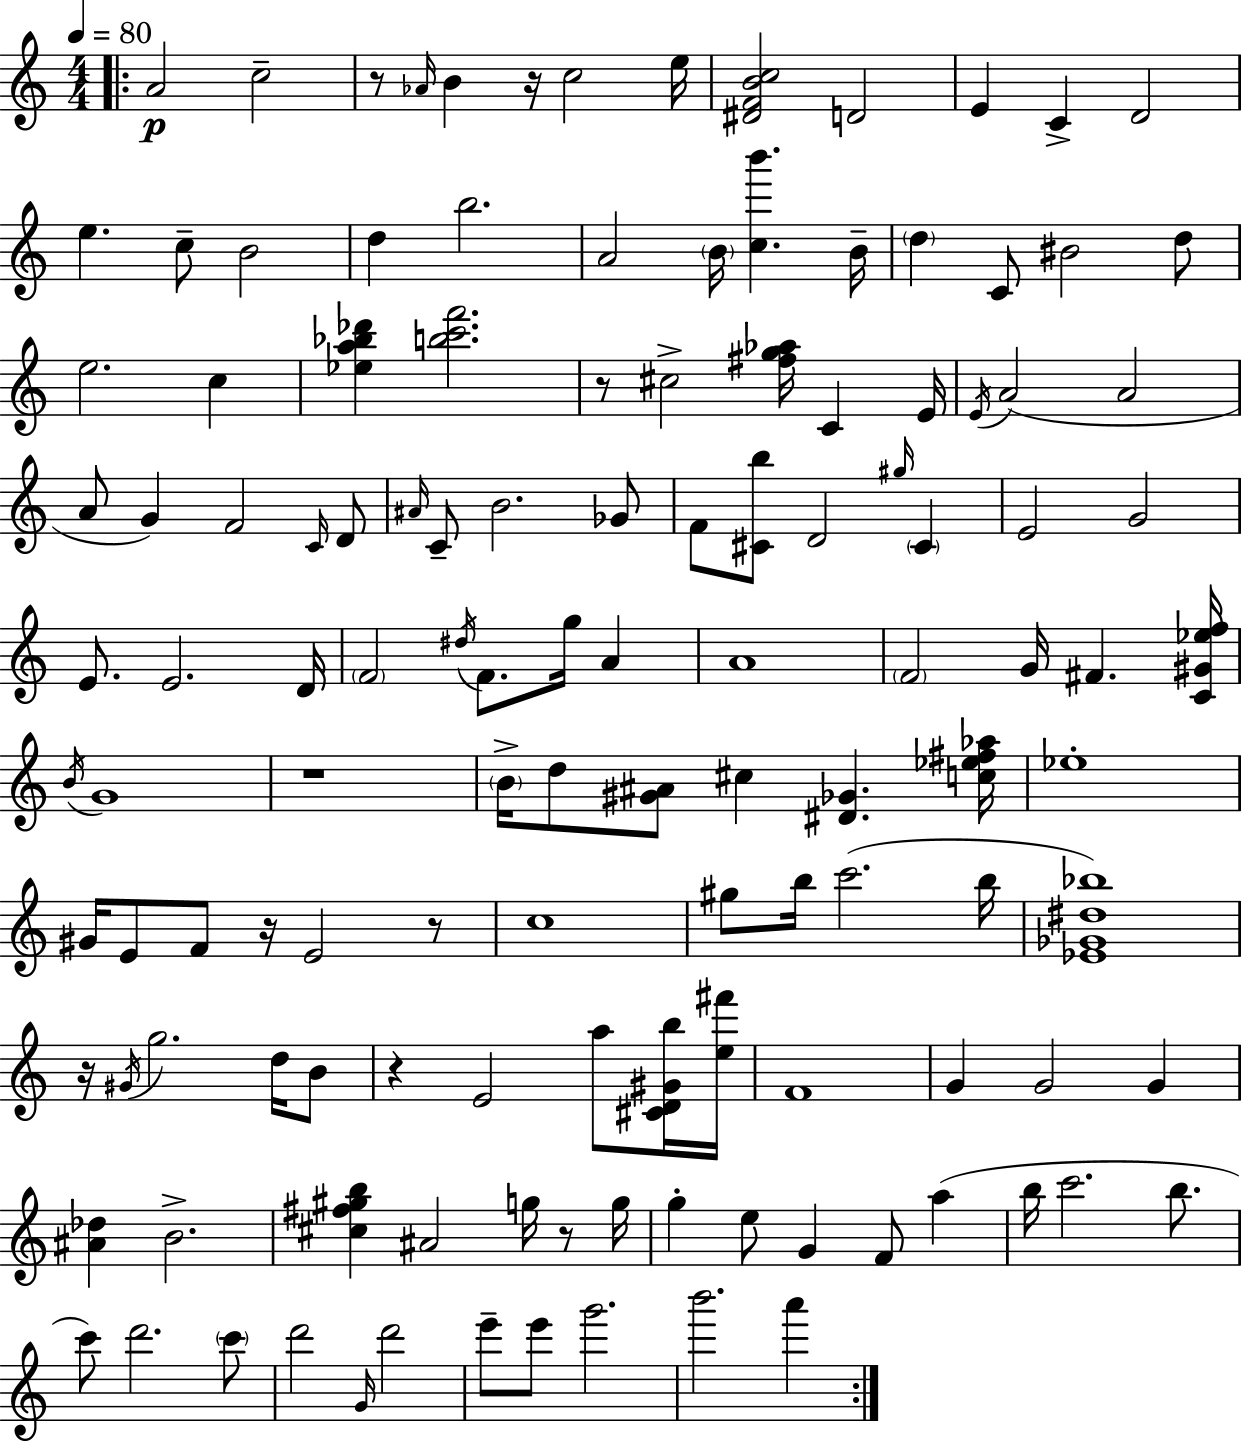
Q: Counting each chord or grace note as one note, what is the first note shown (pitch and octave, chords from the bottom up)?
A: A4